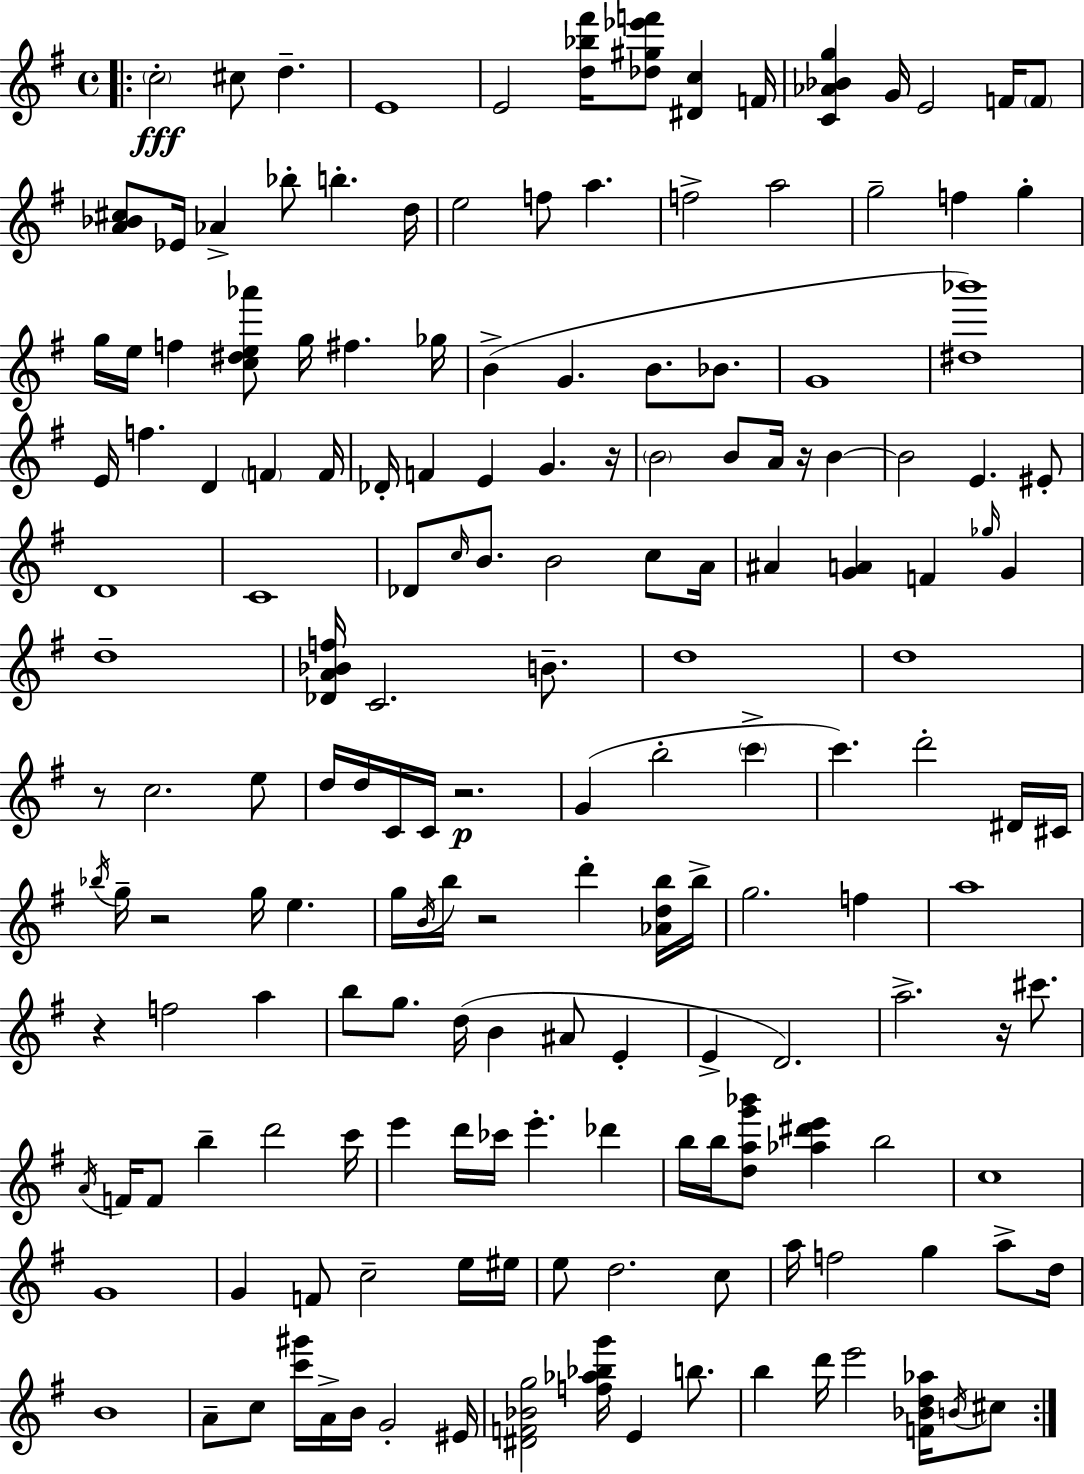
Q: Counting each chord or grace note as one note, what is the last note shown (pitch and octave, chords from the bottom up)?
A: C#5